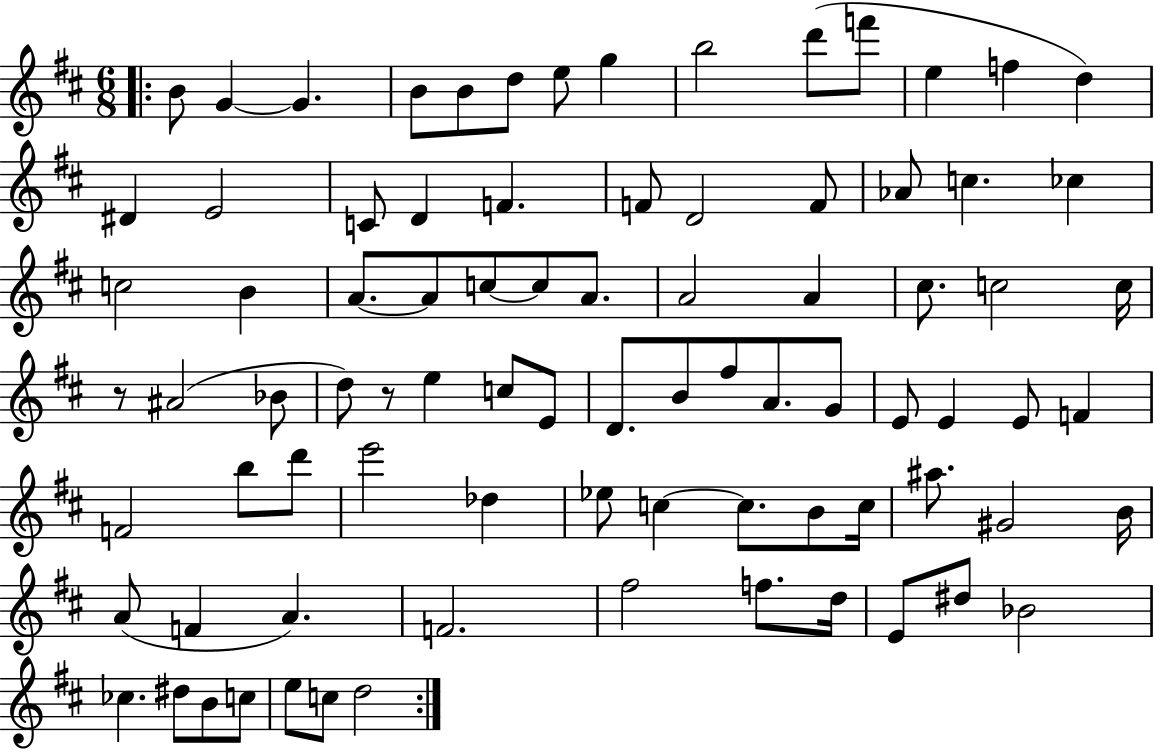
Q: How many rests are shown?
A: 2